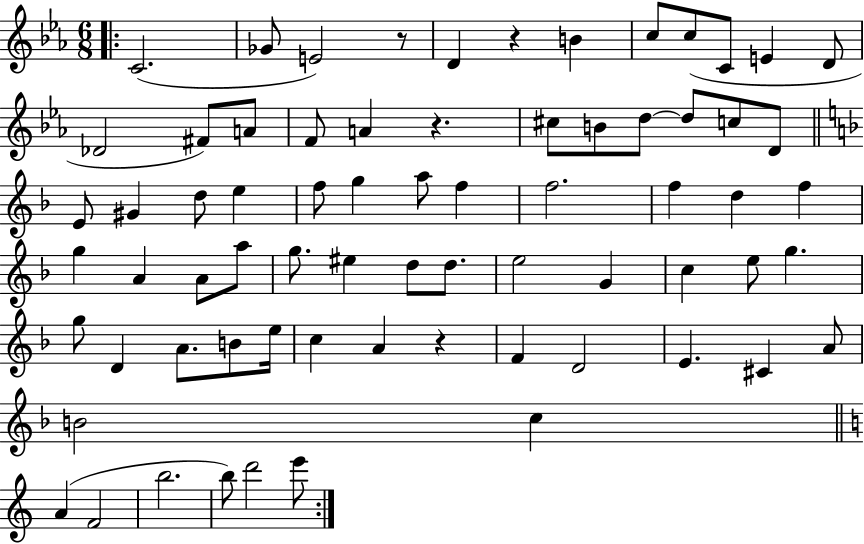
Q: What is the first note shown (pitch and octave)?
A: C4